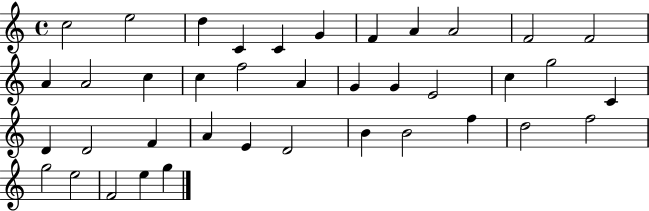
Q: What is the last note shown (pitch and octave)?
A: G5